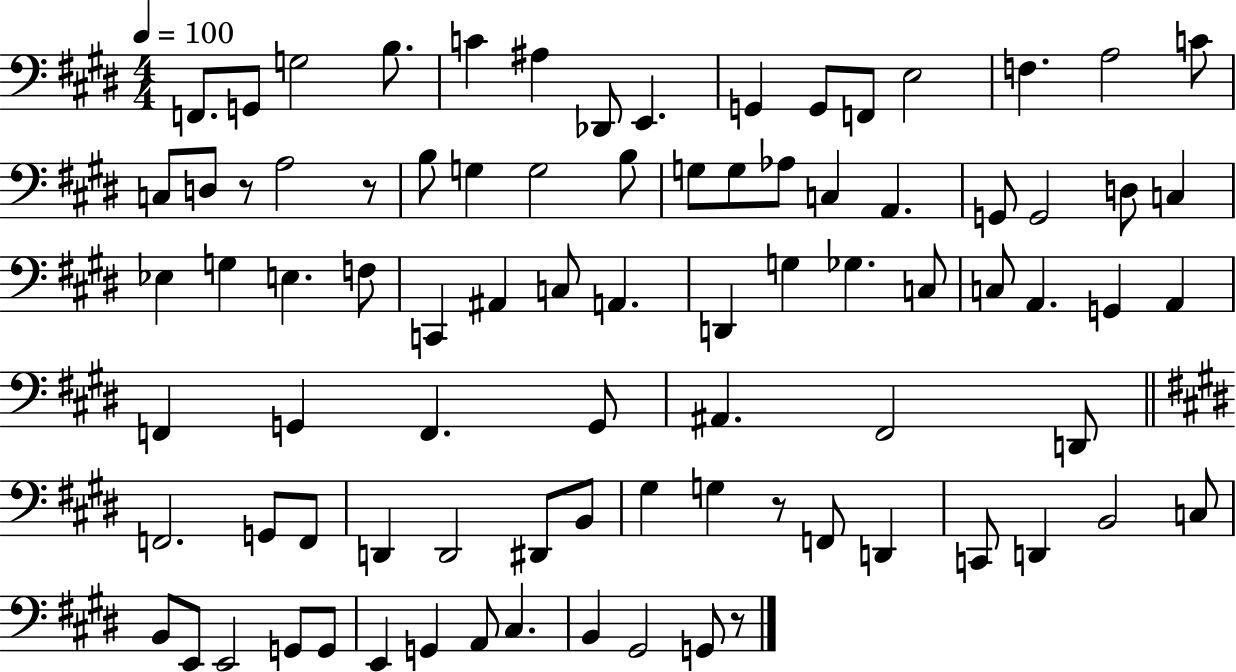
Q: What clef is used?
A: bass